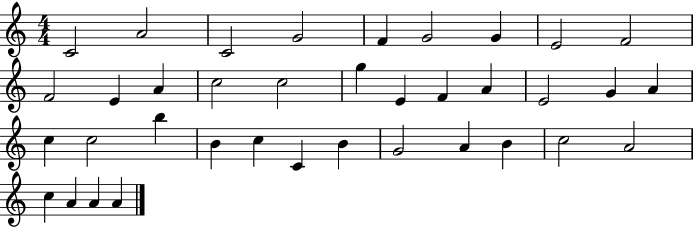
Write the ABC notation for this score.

X:1
T:
M:4/4
L:1/8
K:C
C4 A4 | C4 G4 | F2 G4 G2 | E4 F4 |
F4 E2 A2 | c4 c4 | g2 E2 F2 A2 | E4 G2 A2 |
c2 c4 b2 | B2 c2 C2 B2 | G4 A2 B2 | c4 A4 |
c2 A2 A2 A2 |]